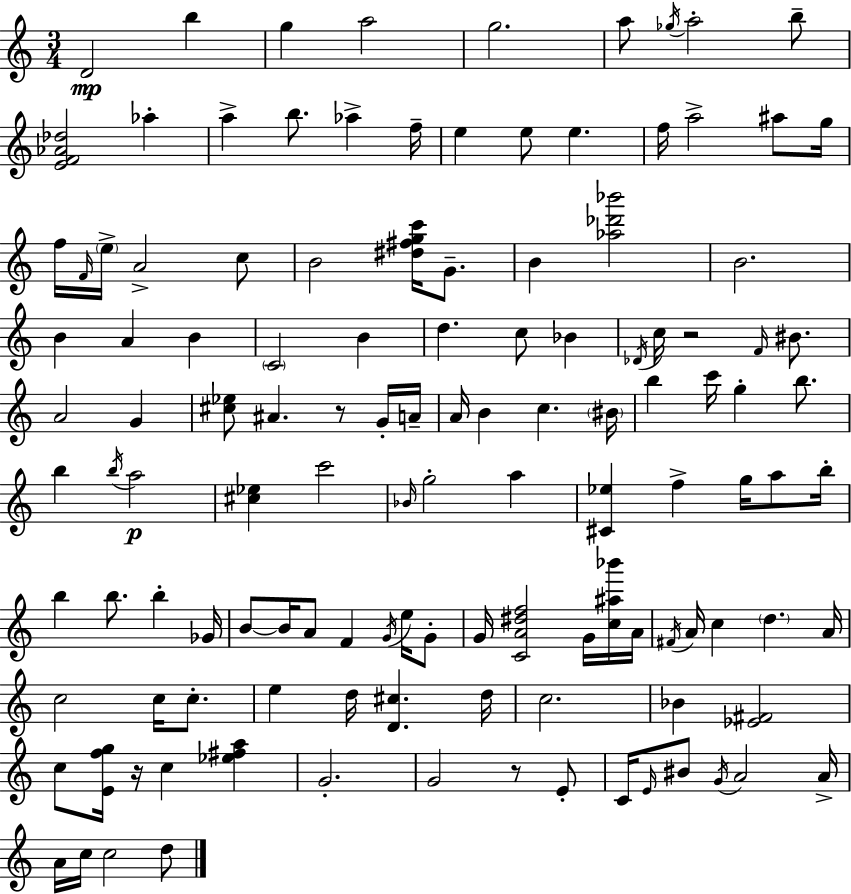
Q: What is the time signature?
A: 3/4